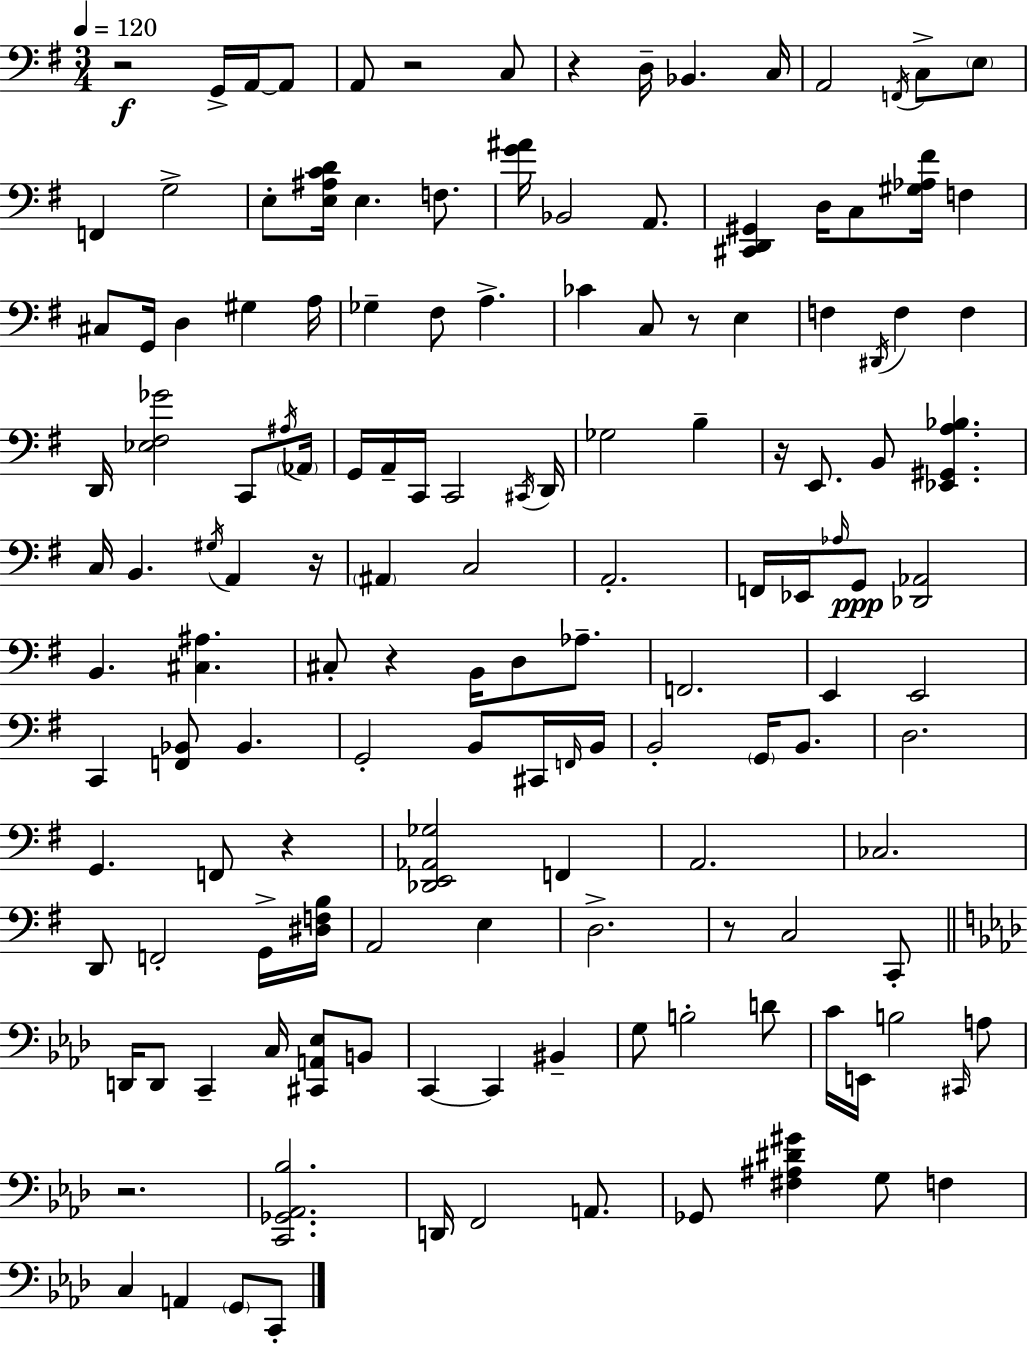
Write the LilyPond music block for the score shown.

{
  \clef bass
  \numericTimeSignature
  \time 3/4
  \key e \minor
  \tempo 4 = 120
  r2\f g,16-> a,16~ a,8 | a,8 r2 c8 | r4 d16-- bes,4. c16 | a,2 \acciaccatura { f,16 } c8-> \parenthesize e8 | \break f,4 g2-> | e8-. <e ais c' d'>16 e4. f8. | <g' ais'>16 bes,2 a,8. | <cis, d, gis,>4 d16 c8 <gis aes fis'>16 f4 | \break cis8 g,16 d4 gis4 a16 | ges4-- fis8 a4.-> | ces'4 c8 r8 e4 | f4 \acciaccatura { dis,16 } f4 f4 | \break d,16 <ees fis ges'>2 c,8 \acciaccatura { ais16 } \parenthesize aes,16 | g,16 a,16-- c,16 c,2 \acciaccatura { cis,16 } d,16 | ges2 b4-- | r16 e,8. b,8 <ees, gis, a bes>4. | \break c16 b,4. \acciaccatura { gis16 } a,4 r16 | \parenthesize ais,4 c2 | a,2.-. | f,16 ees,16 \grace { aes16 }\ppp g,8 <des, aes,>2 | \break b,4. <cis ais>4. | cis8-. r4 b,16 d8 aes8.-- | f,2. | e,4 e,2 | \break c,4 <f, bes,>8 bes,4. | g,2-. b,8 cis,16 \grace { f,16 } b,16 | b,2-. \parenthesize g,16 b,8. | d2. | \break g,4. f,8 r4 | <des, e, aes, ges>2 f,4 | a,2. | ces2. | \break d,8 f,2-. g,16-> <dis f b>16 | a,2 e4 | d2.-> | r8 c2 c,8-. | \break \bar "||" \break \key aes \major d,16 d,8 c,4-- c16 <cis, a, ees>8 b,8 | c,4~ c,4 bis,4-- | g8 b2-. d'8 | c'16 e,16 b2 \grace { cis,16 } a8 | \break r2. | <c, ges, aes, bes>2. | d,16 f,2 a,8. | ges,8 <fis ais dis' gis'>4 g8 f4 | \break c4 a,4 \parenthesize g,8 c,8-. | \bar "|."
}